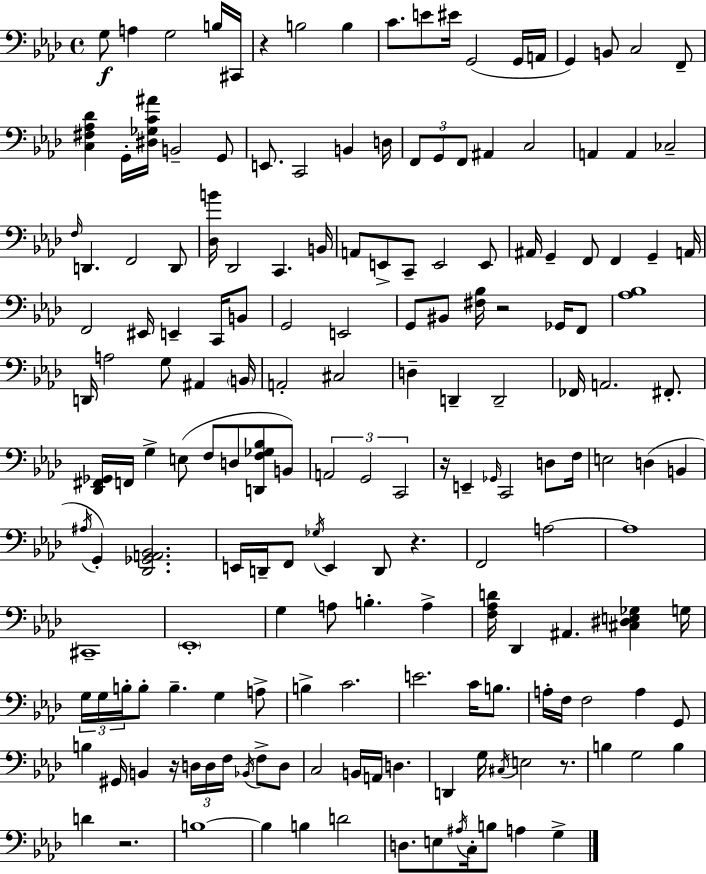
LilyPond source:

{
  \clef bass
  \time 4/4
  \defaultTimeSignature
  \key f \minor
  g8\f a4 g2 b16 cis,16 | r4 b2 b4 | c'8. e'8 eis'16 g,2( g,16 a,16 | g,4) b,8 c2 f,8-- | \break <c fis aes des'>4 g,16-. <dis ges c' ais'>16 b,2-- g,8 | e,8. c,2 b,4 d16 | \tuplet 3/2 { f,8 g,8 f,8 } ais,4 c2 | a,4 a,4 ces2-- | \break \grace { f16 } d,4. f,2 d,8 | <des b'>16 des,2 c,4. b,16 | a,8 e,8-> c,8-- e,2 e,8 | ais,16 g,4-- f,8 f,4 g,4-- a,16 | \break f,2 eis,16 e,4-- c,16 b,8 | g,2 e,2 | g,8 bis,8 <fis bes>16 r2 ges,16 f,8 | <aes bes>1 | \break d,16 a2 g8 ais,4 \parenthesize b,16 | a,2-. cis2 | d4-- d,4-- d,2-- | fes,16 a,2. fis,8.-. | \break <des, fis, ges,>16 f,16 g4-> e8( f8 d8 <d, f ges bes>8 b,8) | \tuplet 3/2 { a,2 g,2 c,2 } | r16 e,4-- \grace { ges,16 } c,2 d8 f16 | e2 d4( b,4 | \break \acciaccatura { ais16 } g,4-.) <des, ges, a, bes,>2. | e,16 d,16-- f,8 \acciaccatura { ges16 } e,4 d,8 r4. | f,2 a2~ | a1 | \break cis,1-- | \parenthesize ees,1-. | g4 a8 b4.-. a4-> | <f aes d'>16 des,4 ais,4. <cis dis e ges>4 g16 | \break \tuplet 3/2 { g16 g16 b16-. } b8-. b4.-- g4 a8-> | b4-> c'2. | e'2. c'16 b8. | a16-. f16 f2 a4 g,8 | \break b4 gis,16 b,4 r16 \tuplet 3/2 { d16 d16 f16 } \acciaccatura { bes,16 } f8-> d8 | c2 b,16 a,16 d4. | d,4 g16 \acciaccatura { cis16 } e2 r8. | b4 g2 b4 | \break d'4 r2. | b1~ | b4 b4 d'2 | d8. e8 \acciaccatura { ais16 } c16-. b8 a4 g4-> | \break \bar "|."
}